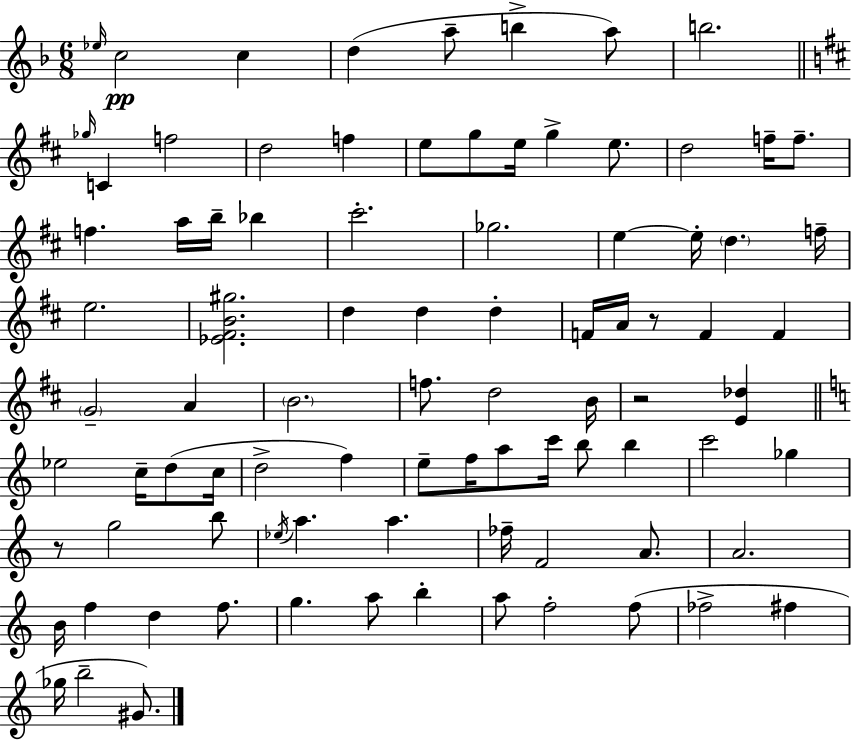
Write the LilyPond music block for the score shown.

{
  \clef treble
  \numericTimeSignature
  \time 6/8
  \key d \minor
  \grace { ees''16 }\pp c''2 c''4 | d''4( a''8-- b''4-> a''8) | b''2. | \bar "||" \break \key d \major \grace { ges''16 } c'4 f''2 | d''2 f''4 | e''8 g''8 e''16 g''4-> e''8. | d''2 f''16-- f''8.-- | \break f''4. a''16 b''16-- bes''4 | cis'''2.-. | ges''2. | e''4~ e''16-. \parenthesize d''4. f''16-- | \break e''2. | <ees' fis' b' gis''>2. | d''4 d''4 d''4-. | f'16 a'16 r8 f'4 f'4 | \break \parenthesize g'2-- a'4 | \parenthesize b'2. | f''8. d''2 b'16 | r2 <e' des''>4 | \break \bar "||" \break \key c \major ees''2 c''16-- d''8( c''16 | d''2-> f''4) | e''8-- f''16 a''8 c'''16 b''8 b''4 | c'''2 ges''4 | \break r8 g''2 b''8 | \acciaccatura { ees''16 } a''4. a''4. | fes''16-- f'2 a'8. | a'2. | \break b'16 f''4 d''4 f''8. | g''4. a''8 b''4-. | a''8 f''2-. f''8( | fes''2-> fis''4 | \break ges''16 b''2-- gis'8.) | \bar "|."
}